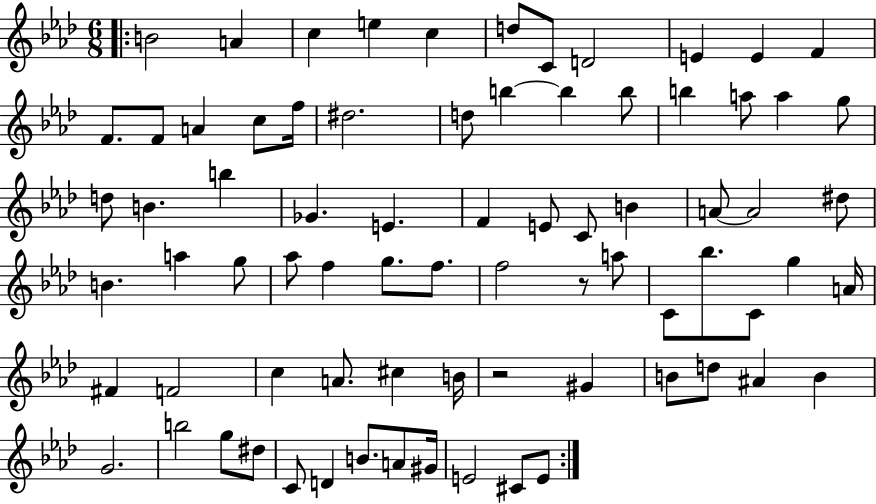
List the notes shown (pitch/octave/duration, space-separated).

B4/h A4/q C5/q E5/q C5/q D5/e C4/e D4/h E4/q E4/q F4/q F4/e. F4/e A4/q C5/e F5/s D#5/h. D5/e B5/q B5/q B5/e B5/q A5/e A5/q G5/e D5/e B4/q. B5/q Gb4/q. E4/q. F4/q E4/e C4/e B4/q A4/e A4/h D#5/e B4/q. A5/q G5/e Ab5/e F5/q G5/e. F5/e. F5/h R/e A5/e C4/e Bb5/e. C4/e G5/q A4/s F#4/q F4/h C5/q A4/e. C#5/q B4/s R/h G#4/q B4/e D5/e A#4/q B4/q G4/h. B5/h G5/e D#5/e C4/e D4/q B4/e. A4/e G#4/s E4/h C#4/e E4/e